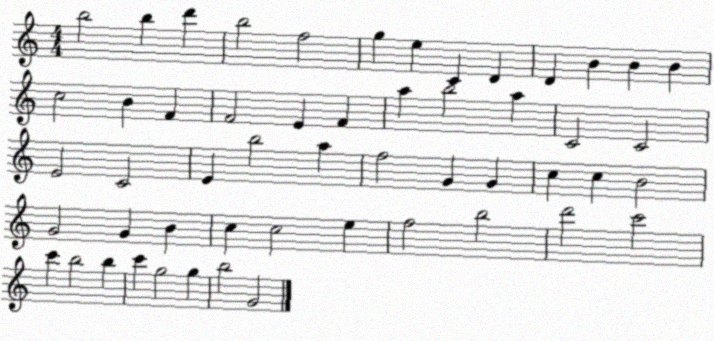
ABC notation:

X:1
T:
M:4/4
L:1/8
K:C
b4 b2 d'2 | b4 f4 | g2 e2 C2 D2 | D2 B2 B2 B2 |
c4 B2 F2 | F4 E2 F2 | a2 b4 a2 | C4 C4 |
E4 C4 | E2 b4 a2 | f4 G2 G2 | c2 c2 B4 |
G4 G2 B2 | c2 c4 e2 | f4 b4 | d'4 c'4 |
c'2 b4 b2 | c'2 g4 g2 | b4 G4 |]